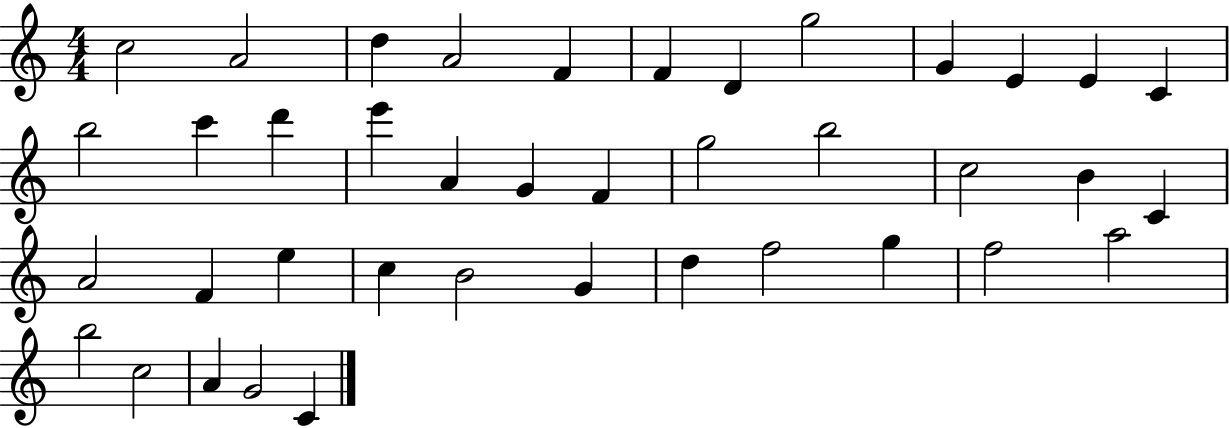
{
  \clef treble
  \numericTimeSignature
  \time 4/4
  \key c \major
  c''2 a'2 | d''4 a'2 f'4 | f'4 d'4 g''2 | g'4 e'4 e'4 c'4 | \break b''2 c'''4 d'''4 | e'''4 a'4 g'4 f'4 | g''2 b''2 | c''2 b'4 c'4 | \break a'2 f'4 e''4 | c''4 b'2 g'4 | d''4 f''2 g''4 | f''2 a''2 | \break b''2 c''2 | a'4 g'2 c'4 | \bar "|."
}